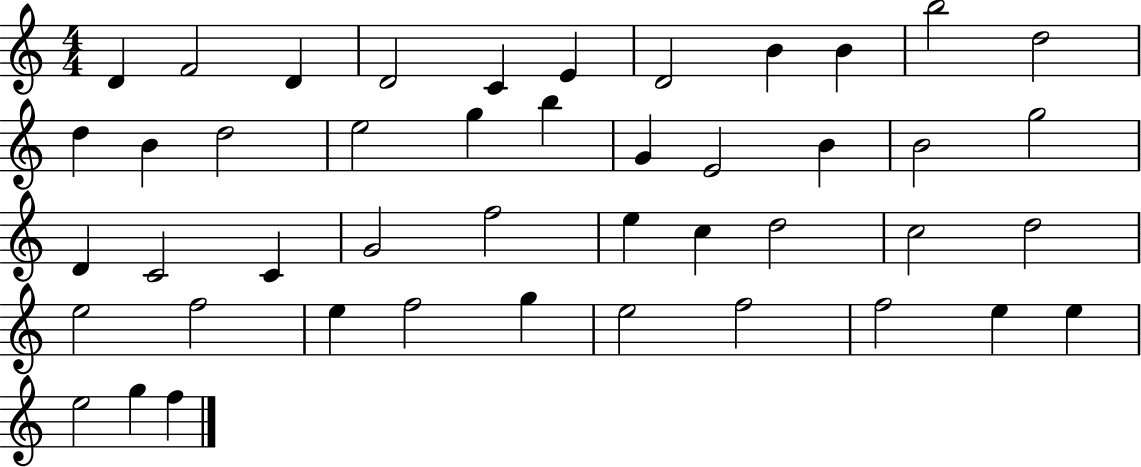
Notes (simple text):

D4/q F4/h D4/q D4/h C4/q E4/q D4/h B4/q B4/q B5/h D5/h D5/q B4/q D5/h E5/h G5/q B5/q G4/q E4/h B4/q B4/h G5/h D4/q C4/h C4/q G4/h F5/h E5/q C5/q D5/h C5/h D5/h E5/h F5/h E5/q F5/h G5/q E5/h F5/h F5/h E5/q E5/q E5/h G5/q F5/q